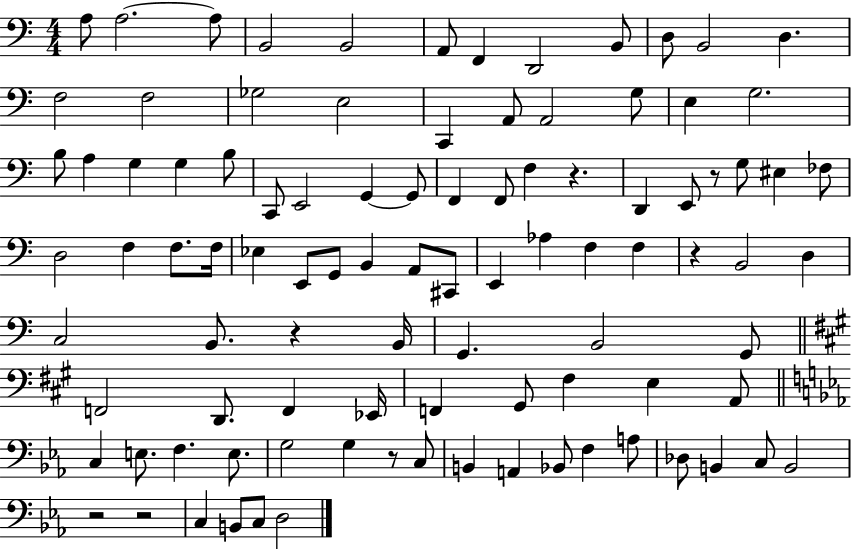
{
  \clef bass
  \numericTimeSignature
  \time 4/4
  \key c \major
  a8 a2.~ a8 | b,2 b,2 | a,8 f,4 d,2 b,8 | d8 b,2 d4. | \break f2 f2 | ges2 e2 | c,4 a,8 a,2 g8 | e4 g2. | \break b8 a4 g4 g4 b8 | c,8 e,2 g,4~ g,8 | f,4 f,8 f4 r4. | d,4 e,8 r8 g8 eis4 fes8 | \break d2 f4 f8. f16 | ees4 e,8 g,8 b,4 a,8 cis,8 | e,4 aes4 f4 f4 | r4 b,2 d4 | \break c2 b,8. r4 b,16 | g,4. b,2 g,8 | \bar "||" \break \key a \major f,2 d,8. f,4 ees,16 | f,4 gis,8 fis4 e4 a,8 | \bar "||" \break \key c \minor c4 e8. f4. e8. | g2 g4 r8 c8 | b,4 a,4 bes,8 f4 a8 | des8 b,4 c8 b,2 | \break r2 r2 | c4 b,8 c8 d2 | \bar "|."
}